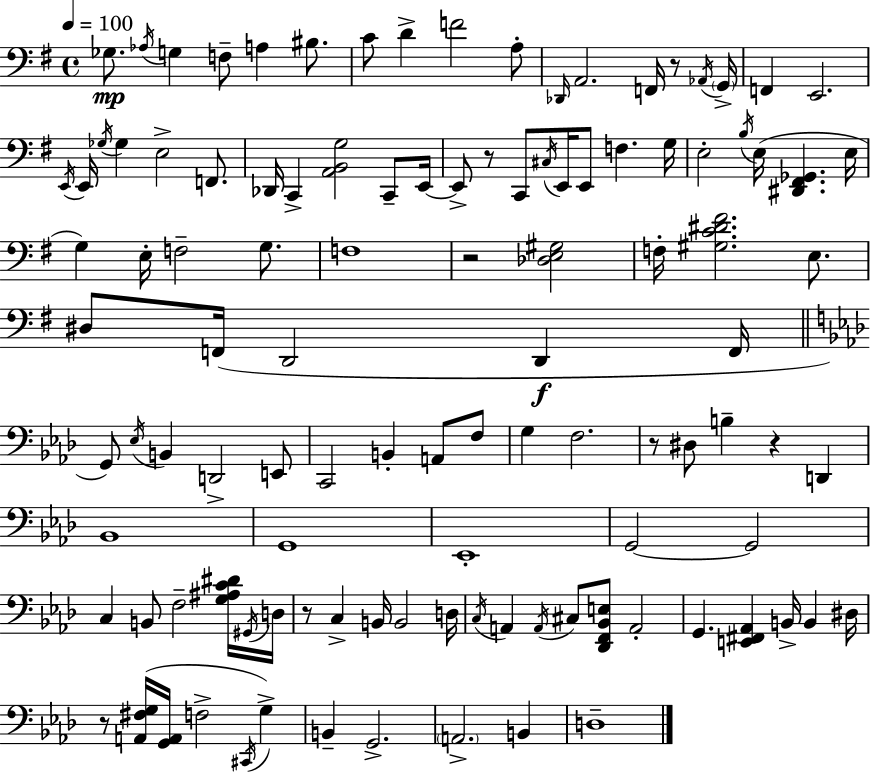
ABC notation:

X:1
T:
M:C
L:1/8
Q:1/4=100
K:Em clef=bass
!mp!_G,3/2 {/_A,/2} =G,2 !tenuto!=F, =A,2 ^B,3/2 | C !accent!D2 =F4 .A, | {_D,,/2} A,,6 =F,,/2 z {/_A,,/2} !accent!G,,/2 | =F,,2 E,,6 |
{/E,,/2} E,,/2 {/_G,/2} _G,2 !accent!E,4 =F,,3/2 | _D,,/2 !accent!C,,2 [A,,B,,G,]4 !tenuto!C,, E,,/2- | !accent!E,, z C,, {/^C,/2} E,,/2 E,, =F,3 G,/2 | .E,4 {/B,/2} (E,/2 [^D,,F,,_G,,]3 E,/2 |
G,2) .E,/2 !tenuto!=F,4 G,3/2 | =F,8 | z4 [_D,E,^G,]4 | .=F,/2 [^G,C^D^F]6 E,3/2 |
^D, (=F,,/2 =D,,4 !f!=D,,2 =F,,/2 ||
K:Ab clef=bass
G,,) {/E,/2} =B,,2 !accent!=D,,4 =E,, | C,,4 .=B,,2 =A,, F, | G,2 F,6 | z ^D, !tenuto!=B,2 z2 =D,,2 |
B,,8 | G,,8 | .E,,8 | G,,4- G,,4 |
C,2 =B,, !tenuto!F,4 [G,^A,C^D]/2 {/^G,,/2} =D,/2 | z !accent!C,2 =B,,/2 =B,,4 =D,/2 | {/C,/2} =A,,2 {/=A,,/2} ^C, [D,,F,,B,,=E,] .=A,,4 | G,,3 [=E,,^F,,A,,]2 !accent!=B,,/2 =B,,2 ^D,/2 |
z ([=A,,^F,G,]/2 [G,,=A,,]/2 !accent!=F,4 {/^C,,/2} !accent!G,2) | !tenuto!=B,,2 !accent!G,,6 | !accent!=A,,6 =B,,2 | !tenuto!=D,8 |]